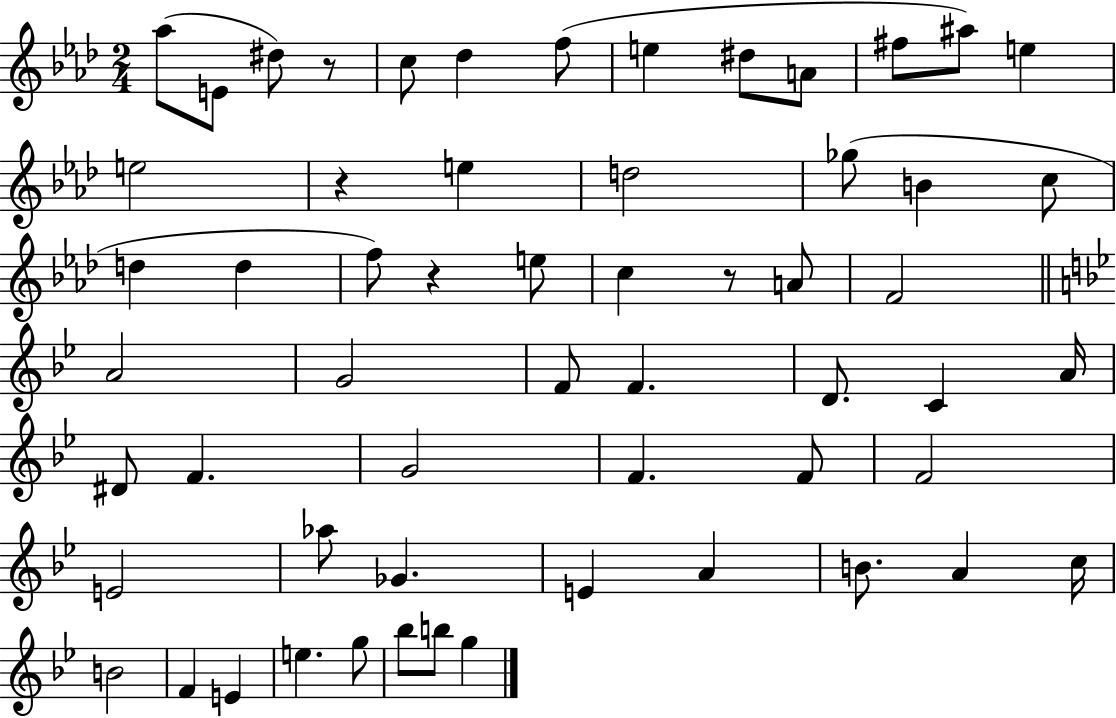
X:1
T:
M:2/4
L:1/8
K:Ab
(a =E ^d) z | c d2 (f | =e2 ^d =A | ^f ^a) =e2 |
=e4 | z2 =e2 | =d4 | (_g =B2 c |
=d2 =d2 | f) z2 =e | c2 z =A | F4 ||
K:Bb
A4 | G4 | F F3 | D3/2 C2 A/2 |
^D F3 | G4 | F3 F | F4 |
=E4 | _a _G3 | =E2 A2 | =B3/2 A2 c/2 |
=B4 | F2 =E2 | =e3 g | b =b g2 |]